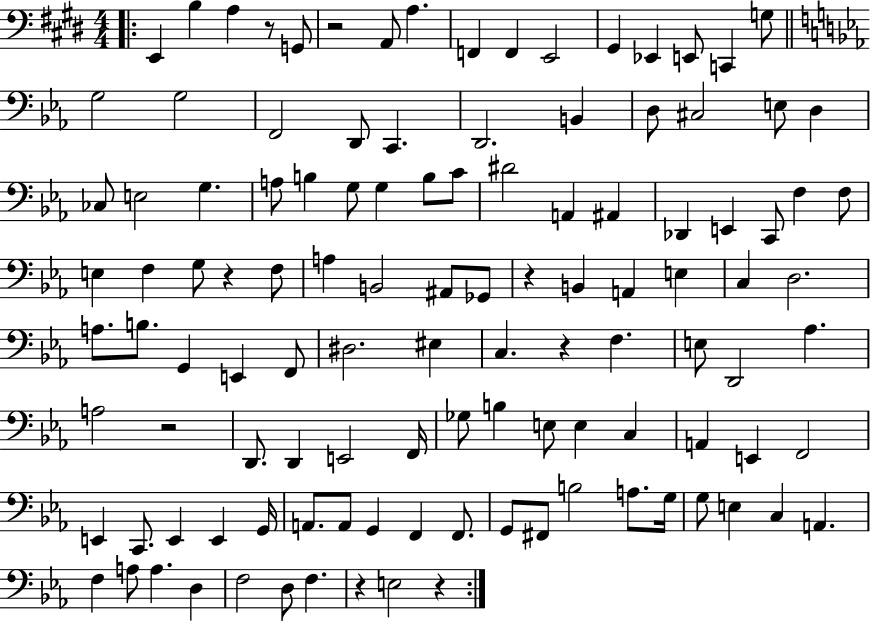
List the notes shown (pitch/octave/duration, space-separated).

E2/q B3/q A3/q R/e G2/e R/h A2/e A3/q. F2/q F2/q E2/h G#2/q Eb2/q E2/e C2/q G3/e G3/h G3/h F2/h D2/e C2/q. D2/h. B2/q D3/e C#3/h E3/e D3/q Cb3/e E3/h G3/q. A3/e B3/q G3/e G3/q B3/e C4/e D#4/h A2/q A#2/q Db2/q E2/q C2/e F3/q F3/e E3/q F3/q G3/e R/q F3/e A3/q B2/h A#2/e Gb2/e R/q B2/q A2/q E3/q C3/q D3/h. A3/e. B3/e. G2/q E2/q F2/e D#3/h. E#3/q C3/q. R/q F3/q. E3/e D2/h Ab3/q. A3/h R/h D2/e. D2/q E2/h F2/s Gb3/e B3/q E3/e E3/q C3/q A2/q E2/q F2/h E2/q C2/e. E2/q E2/q G2/s A2/e. A2/e G2/q F2/q F2/e. G2/e F#2/e B3/h A3/e. G3/s G3/e E3/q C3/q A2/q. F3/q A3/e A3/q. D3/q F3/h D3/e F3/q. R/q E3/h R/q